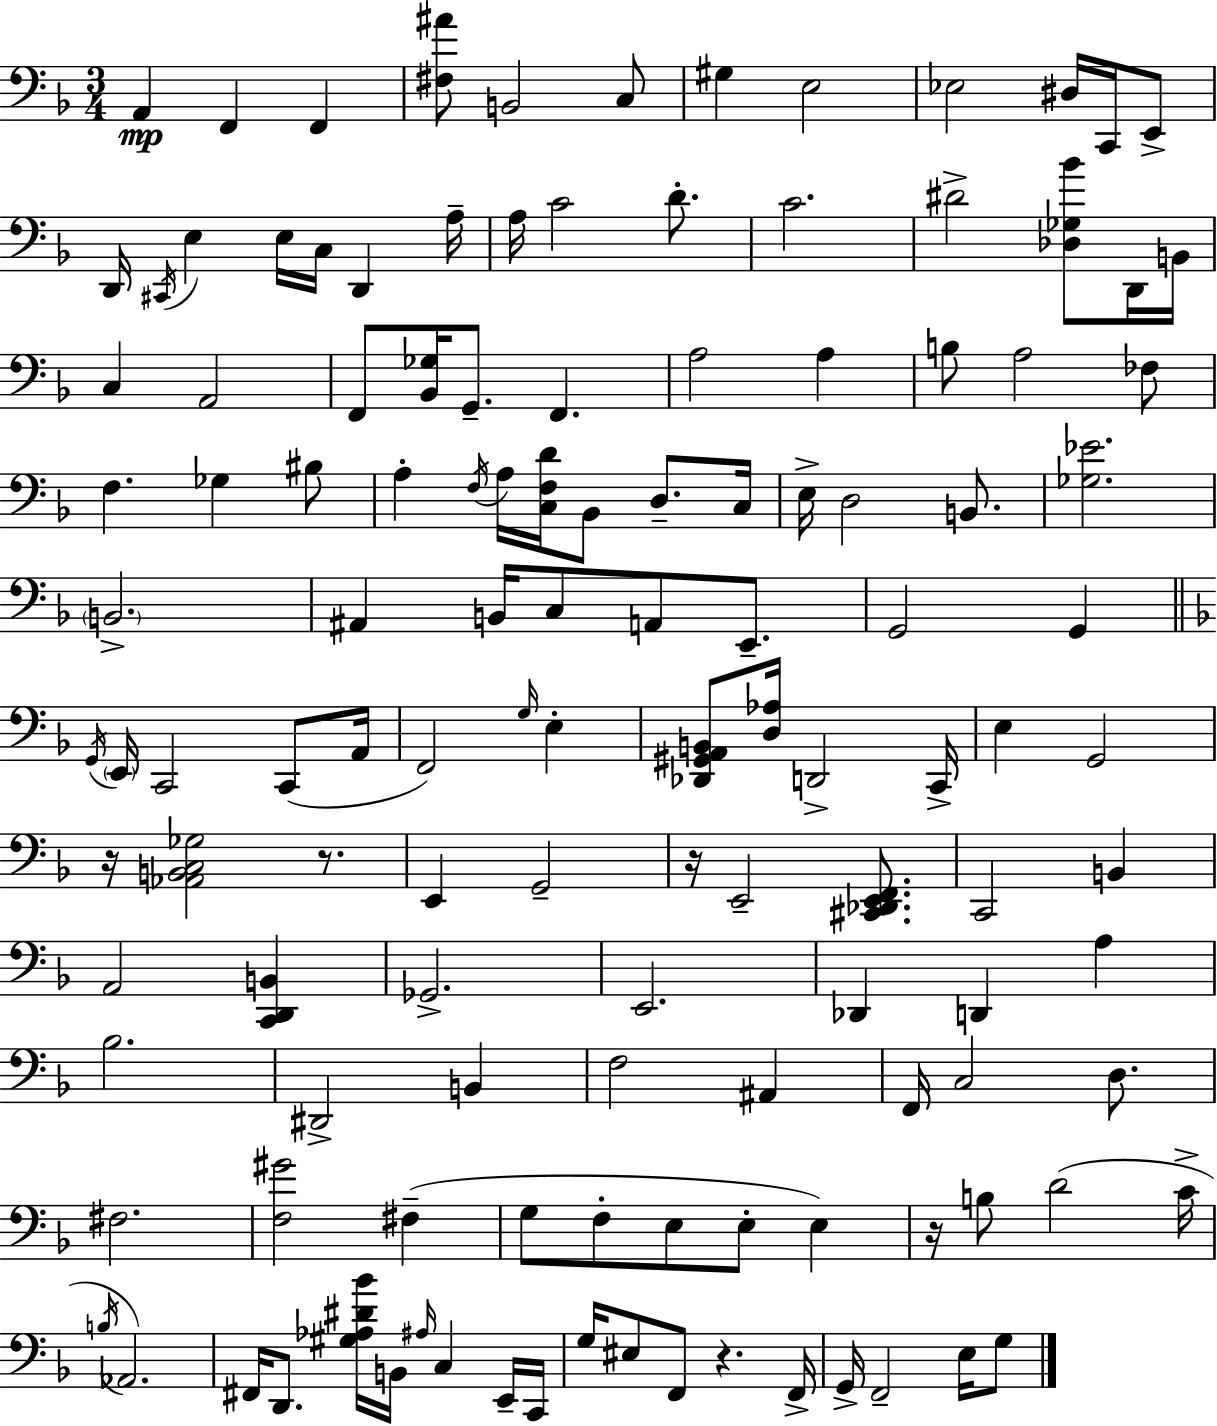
X:1
T:
M:3/4
L:1/8
K:Dm clef=bass
!mp!A,,2 F,,2 F,,2 | [^F,^A] =B,,4 C, | ^G,2 E,4 | _E,4 ^D,/2 C,,/2 !accent!=E,, |
D,,/2 {/^C,,/2} E,2 E,/2 =C,/2 D,,2 !tenuto!A,/2 | A,/2 C4 .D3/2 | C6 | !accent!^D4 [_D,_G,B] =D,,/2 =B,,/2 |
C,2 A,,4 | F,, [B,,_G,]/2 !tenuto!=G,,3/2 F,,3 | A,4 A,2 | =B, A,4 _F, |
F,3 _G,2 ^B, | .A,2 {/F,/2} A,/2 [C,F,D]/2 B,, !tenuto!D,3/2 C,/2 | !accent!E,/2 D,4 =B,,3/2 | [_G,_E]6 |
!accent!=B,,6 | ^A,,2 =B,,/2 C, =A,, !tenuto!E,,3/2 | G,,4 G,,2 ||
K:Dm clef=bass
{/G,,/2} E,,/2 C,,4 (C,, A,,/2 | F,,4) {G,/2} .E,2 | [_D,,^G,,A,,=B,,] [=D,_A,]/2 !accent!=D,,4 !accent!C,,/2 | E,2 G,,4 |
z/2 [_A,,=B,,C,_G,]4 z3/2 | E,,2 !tenuto!G,,4 | z/2 !tenuto!E,,4 [^C,,_D,,E,,F,,]3/2 | C,,4 =B,,2 |
A,,4 [C,,D,,=B,,]2 | !accent!_G,,6 | E,,6 | _D,,2 =D,,2 A,2 |
B,6 | !accent!^D,,4 =B,,2 | F,4 ^A,,2 | F,,/2 C,4 D,3/2 |
^F,6 | [F,^G]4 (!tenuto!^F,2 | G, .F, E, .E, E,2) | z/2 =B, (D4 !accent!C/2 |
{/=B,/2} _A,,6) | ^F,,/2 D,,3/2 [^G,_A,^DB]/2 =B,,/2 {^A,/2} C,2 !tenuto!E,,/2 C,,/2 | G,/2 ^E, F,, z3 !accent!F,,/2 | !accent!G,,/2 !tenuto!F,,4 E,/2 G, |]